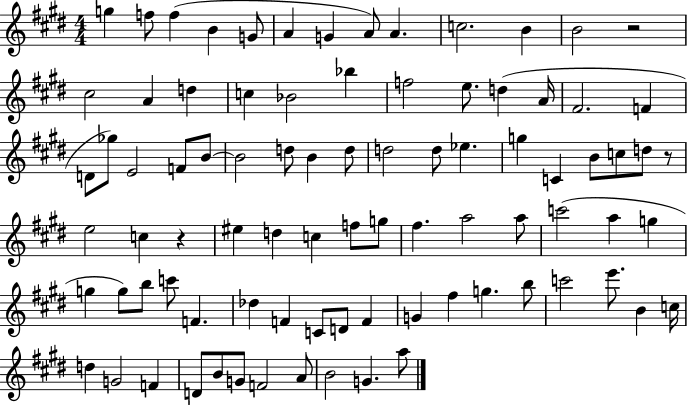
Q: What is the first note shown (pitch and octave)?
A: G5